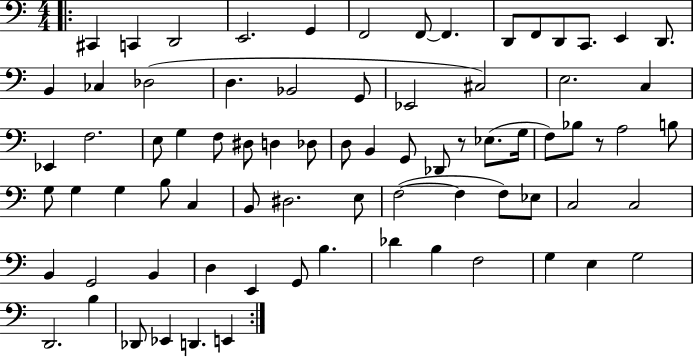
{
  \clef bass
  \numericTimeSignature
  \time 4/4
  \key c \major
  \repeat volta 2 { \bar ".|:" cis,4 c,4 d,2 | e,2. g,4 | f,2 f,8~ f,4. | d,8 f,8 d,8 c,8. e,4 d,8. | \break b,4 ces4 des2( | d4. bes,2 g,8 | ees,2 cis2) | e2. c4 | \break ees,4 f2. | e8 g4 f8 dis8 d4 des8 | d8 b,4 g,8 des,8 r8 ees8.( g16 | f8) bes8 r8 a2 b8 | \break g8 g4 g4 b8 c4 | b,8 dis2. e8 | f2~( f4 f8) ees8 | c2 c2 | \break b,4 g,2 b,4 | d4 e,4 g,8 b4. | des'4 b4 f2 | g4 e4 g2 | \break d,2. b4 | des,8 ees,4 d,4. e,4 | }
}